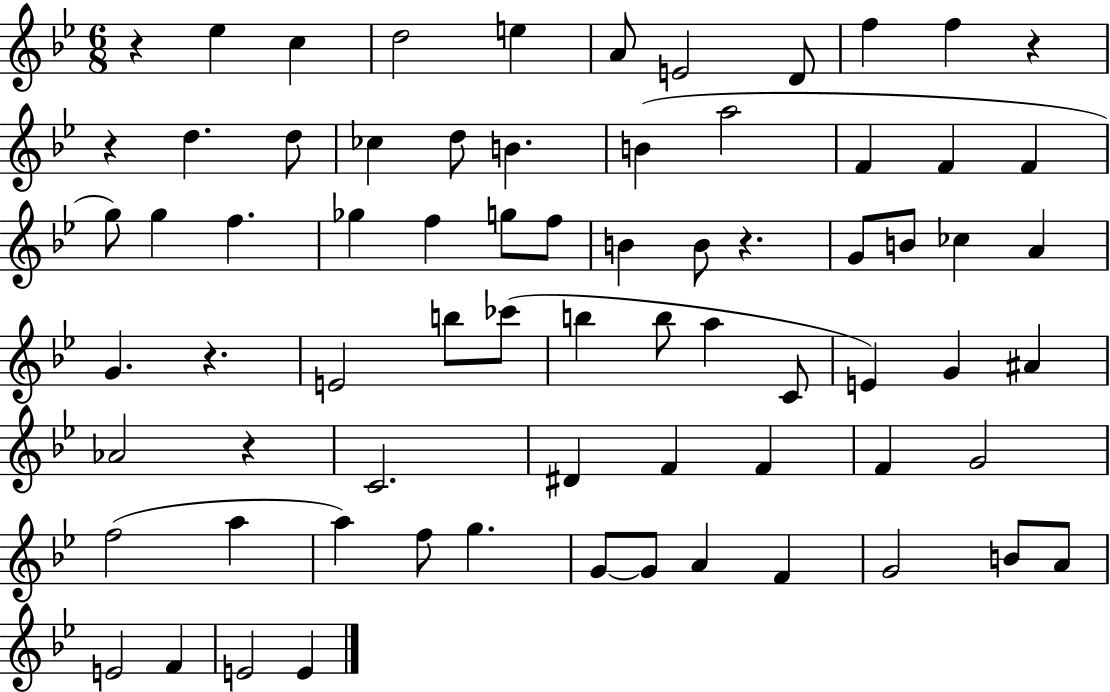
R/q Eb5/q C5/q D5/h E5/q A4/e E4/h D4/e F5/q F5/q R/q R/q D5/q. D5/e Cb5/q D5/e B4/q. B4/q A5/h F4/q F4/q F4/q G5/e G5/q F5/q. Gb5/q F5/q G5/e F5/e B4/q B4/e R/q. G4/e B4/e Cb5/q A4/q G4/q. R/q. E4/h B5/e Cb6/e B5/q B5/e A5/q C4/e E4/q G4/q A#4/q Ab4/h R/q C4/h. D#4/q F4/q F4/q F4/q G4/h F5/h A5/q A5/q F5/e G5/q. G4/e G4/e A4/q F4/q G4/h B4/e A4/e E4/h F4/q E4/h E4/q